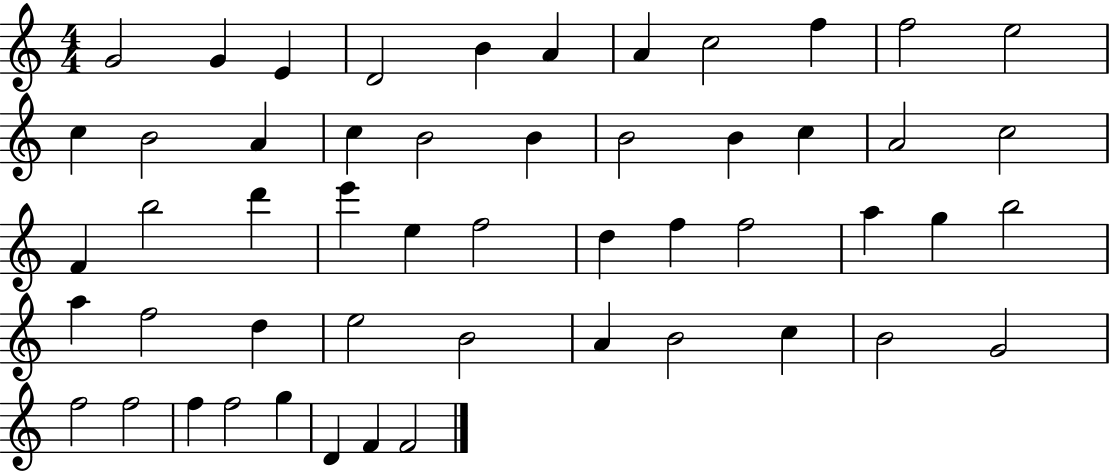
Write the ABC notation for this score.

X:1
T:
M:4/4
L:1/8
K:C
G4 G2 E2 | D4 B2 A2 | A2 c4 f2 | f4 e4 |
c2 B4 A2 | c2 B4 B2 | B4 B2 c2 | A4 c4 |
F2 b4 d'2 | e'2 e2 f4 | d2 f2 f4 | a2 g2 b4 |
a2 f4 d2 | e4 B4 | A2 B4 c2 | B4 G4 |
f4 f4 | f2 f4 g2 | D2 F2 F4 |]